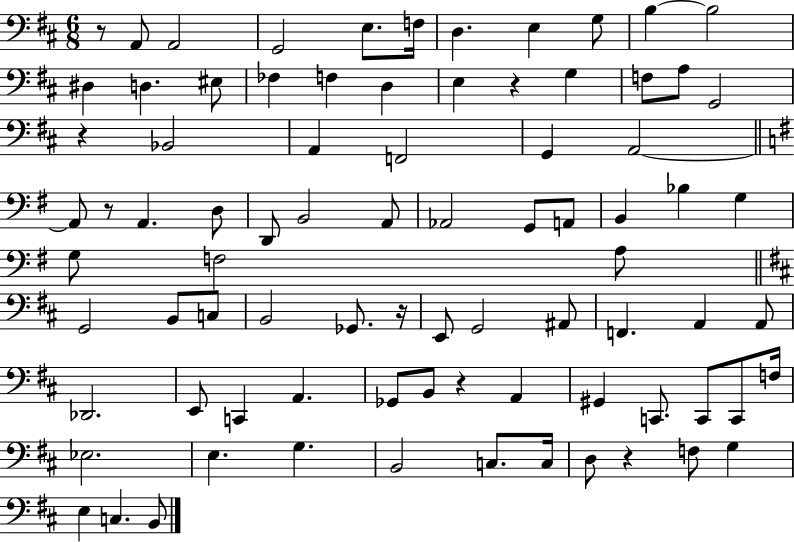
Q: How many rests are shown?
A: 7